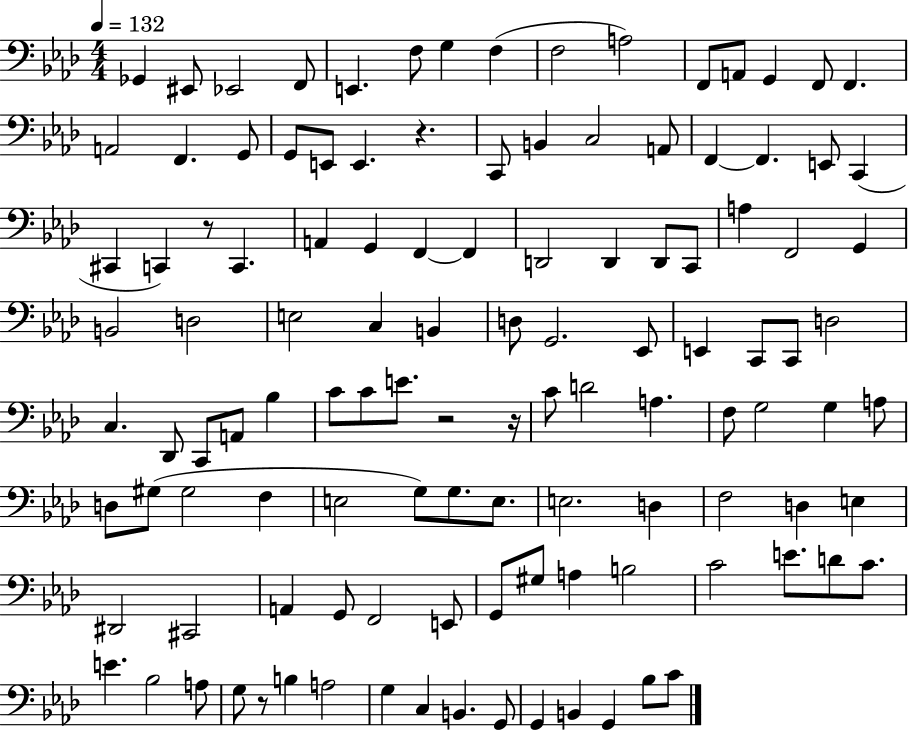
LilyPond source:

{
  \clef bass
  \numericTimeSignature
  \time 4/4
  \key aes \major
  \tempo 4 = 132
  ges,4 eis,8 ees,2 f,8 | e,4. f8 g4 f4( | f2 a2) | f,8 a,8 g,4 f,8 f,4. | \break a,2 f,4. g,8 | g,8 e,8 e,4. r4. | c,8 b,4 c2 a,8 | f,4~ f,4. e,8 c,4( | \break cis,4 c,4) r8 c,4. | a,4 g,4 f,4~ f,4 | d,2 d,4 d,8 c,8 | a4 f,2 g,4 | \break b,2 d2 | e2 c4 b,4 | d8 g,2. ees,8 | e,4 c,8 c,8 d2 | \break c4. des,8 c,8 a,8 bes4 | c'8 c'8 e'8. r2 r16 | c'8 d'2 a4. | f8 g2 g4 a8 | \break d8 gis8( gis2 f4 | e2 g8) g8. e8. | e2. d4 | f2 d4 e4 | \break dis,2 cis,2 | a,4 g,8 f,2 e,8 | g,8 gis8 a4 b2 | c'2 e'8. d'8 c'8. | \break e'4. bes2 a8 | g8 r8 b4 a2 | g4 c4 b,4. g,8 | g,4 b,4 g,4 bes8 c'8 | \break \bar "|."
}